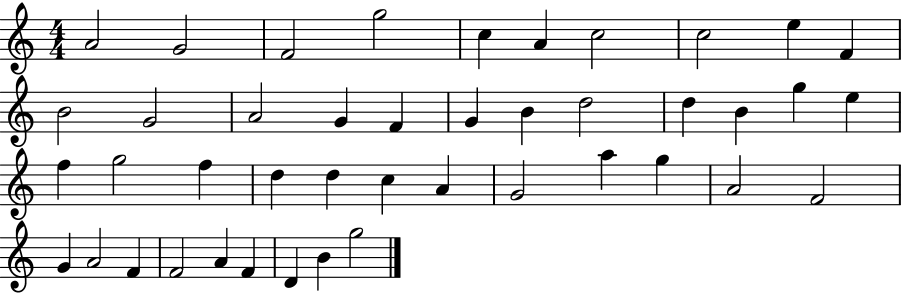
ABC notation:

X:1
T:
M:4/4
L:1/8
K:C
A4 G4 | F4 g4 | c2 A2 c4 | c4 e2 F2 |
B4 G4 | A4 G2 F2 | G2 B2 d4 | d2 B2 g2 e2 |
f2 g4 f2 | d2 d2 c2 A2 | G4 a2 g2 | A4 F4 |
G2 A4 F2 | F4 A2 F2 | D2 B2 g4 |]